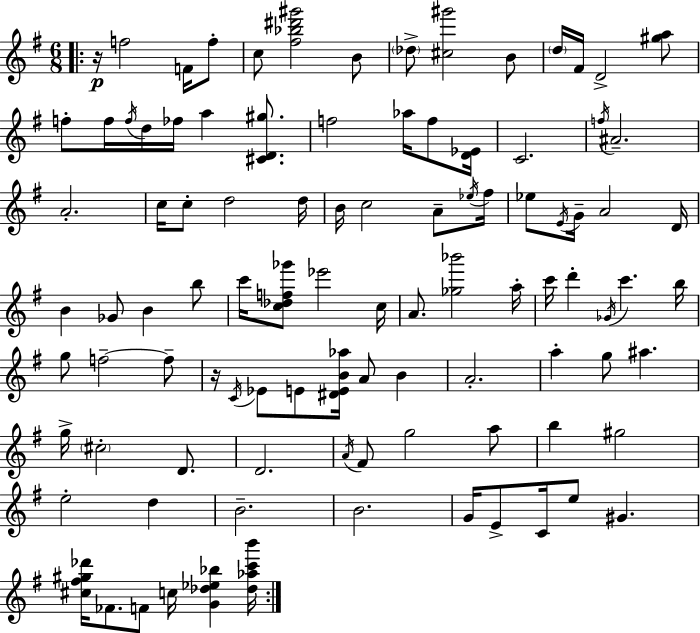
R/s F5/h F4/s F5/e C5/e [F#5,Bb5,D#6,G#6]/h B4/e Db5/e [C#5,G#6]/h B4/e D5/s F#4/s D4/h [G#5,A5]/e F5/e F5/s {F5/s} D5/s Fb5/s A5/q [C#4,D4,G#5]/e. F5/h Ab5/s F5/e [D4,Eb4]/s C4/h. {F5/s} A#4/h. A4/h. C5/s C5/e D5/h D5/s B4/s C5/h A4/e {Eb5/s} F#5/s Eb5/e {E4/s} G4/s A4/h D4/s B4/q Gb4/e B4/q B5/e C6/s [C5,Db5,F5,Gb6]/e Eb6/h C5/s A4/e. [Gb5,Bb6]/h A5/s C6/s D6/q {Gb4/s} C6/q. B5/s G5/e F5/h F5/e R/s {C4/s} Eb4/e E4/e [D#4,E4,B4,Ab5]/s A4/e B4/q A4/h. A5/q G5/e A#5/q. G5/s C#5/h D4/e. D4/h. {A4/s} F#4/e G5/h A5/e B5/q G#5/h E5/h D5/q B4/h. B4/h. G4/s E4/e C4/s E5/e G#4/q. [C#5,F#5,G#5,Db6]/s Fb4/e. F4/e C5/s [G4,Db5,Eb5,Bb5]/q [Db5,Ab5,C6,B6]/s